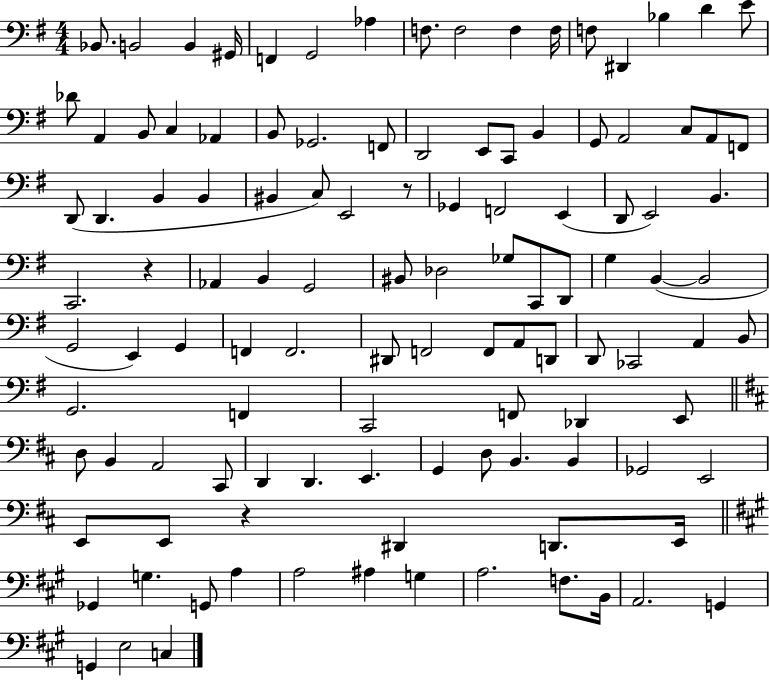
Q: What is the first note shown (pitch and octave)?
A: Bb2